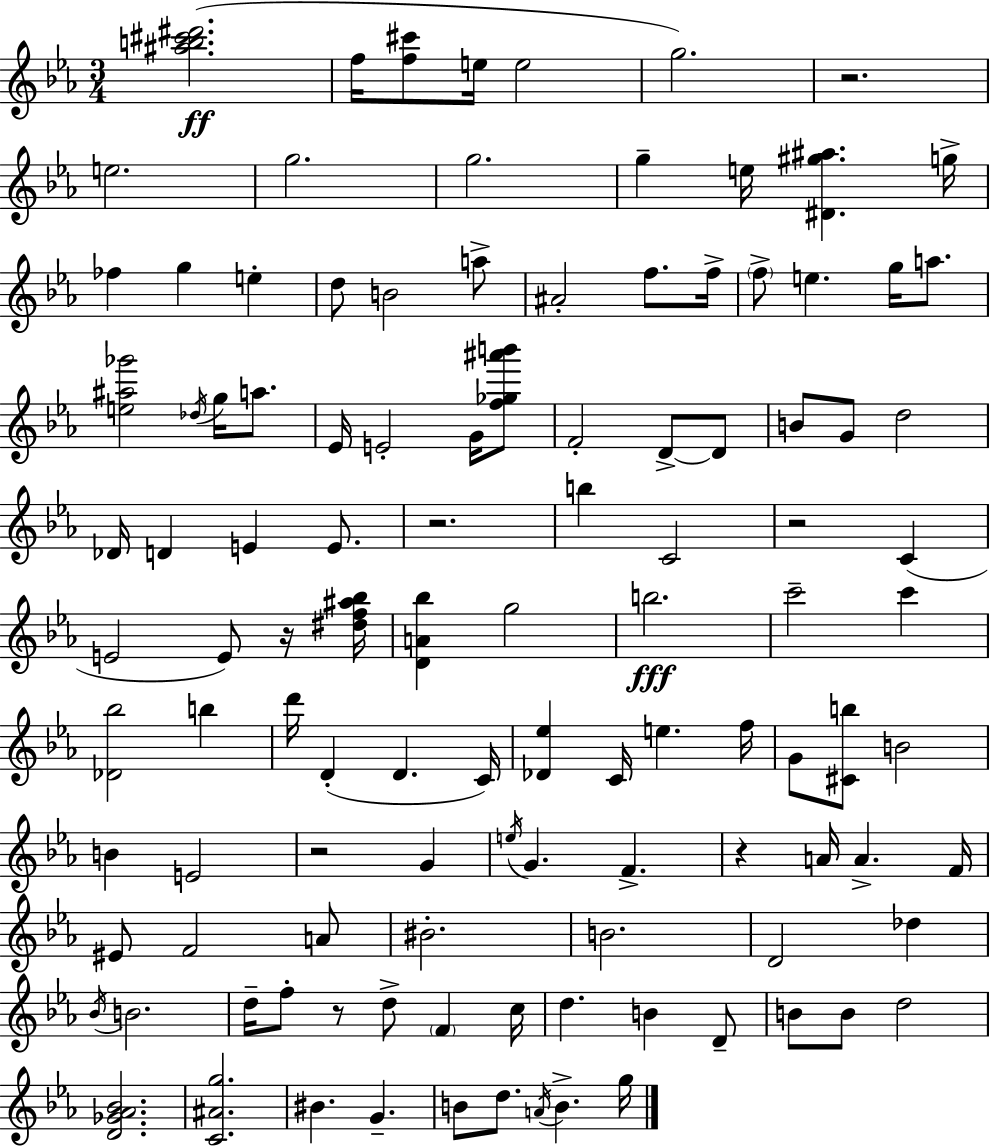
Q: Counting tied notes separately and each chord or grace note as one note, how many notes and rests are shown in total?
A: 113